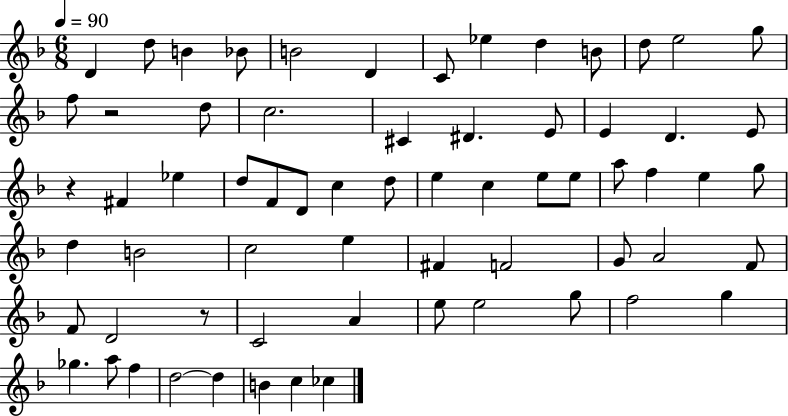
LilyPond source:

{
  \clef treble
  \numericTimeSignature
  \time 6/8
  \key f \major
  \tempo 4 = 90
  d'4 d''8 b'4 bes'8 | b'2 d'4 | c'8 ees''4 d''4 b'8 | d''8 e''2 g''8 | \break f''8 r2 d''8 | c''2. | cis'4 dis'4. e'8 | e'4 d'4. e'8 | \break r4 fis'4 ees''4 | d''8 f'8 d'8 c''4 d''8 | e''4 c''4 e''8 e''8 | a''8 f''4 e''4 g''8 | \break d''4 b'2 | c''2 e''4 | fis'4 f'2 | g'8 a'2 f'8 | \break f'8 d'2 r8 | c'2 a'4 | e''8 e''2 g''8 | f''2 g''4 | \break ges''4. a''8 f''4 | d''2~ d''4 | b'4 c''4 ces''4 | \bar "|."
}